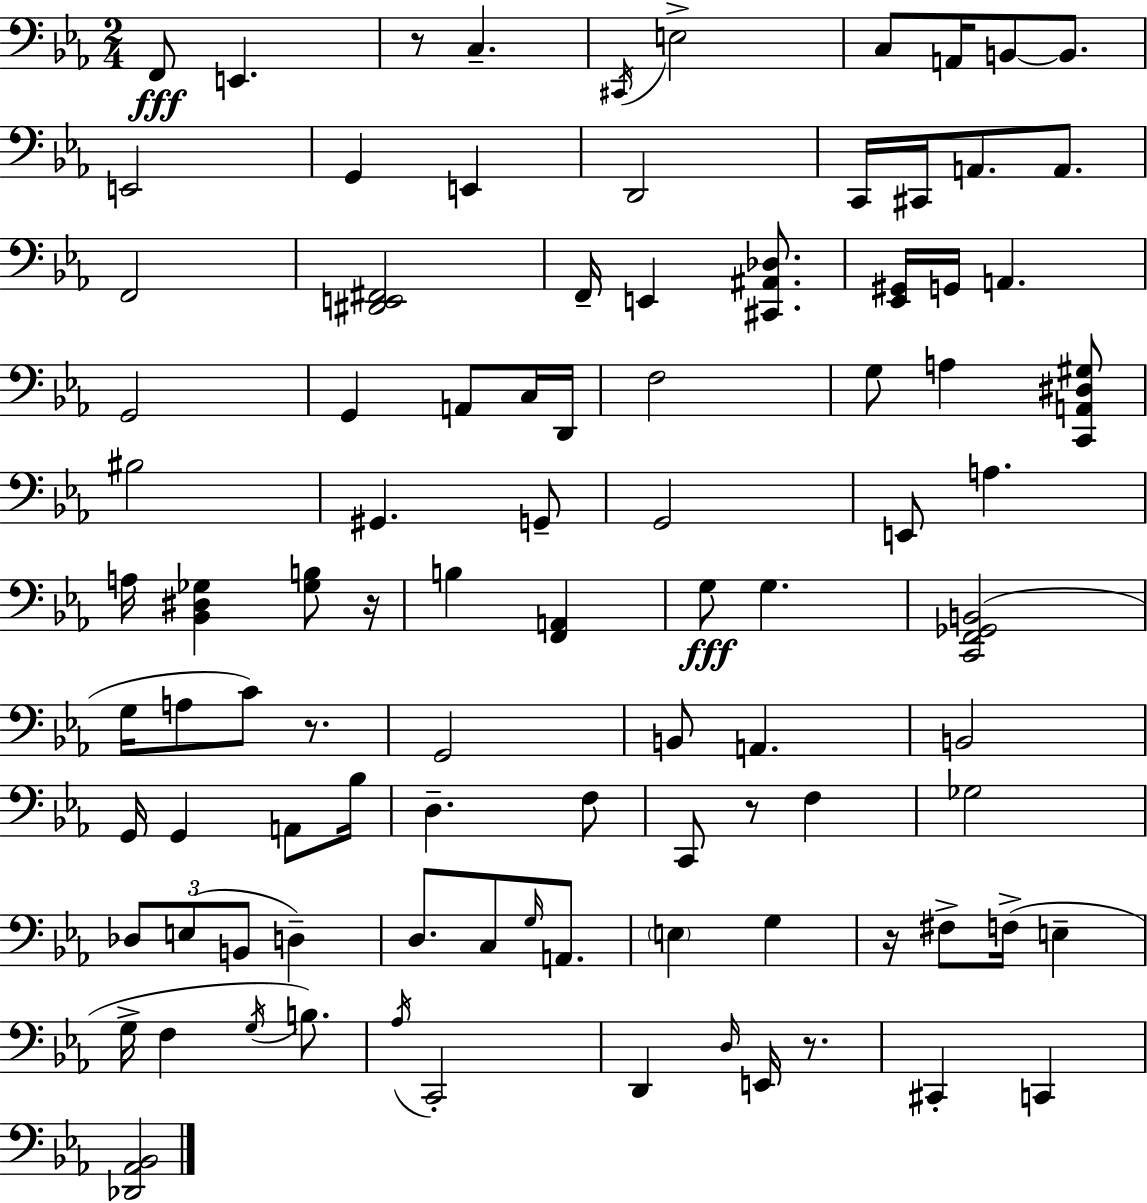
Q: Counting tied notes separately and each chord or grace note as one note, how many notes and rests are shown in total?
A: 95